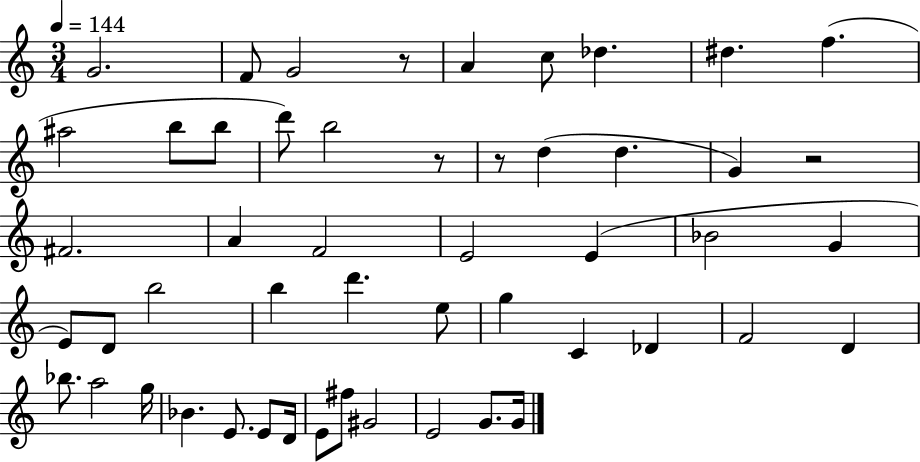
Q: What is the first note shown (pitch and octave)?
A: G4